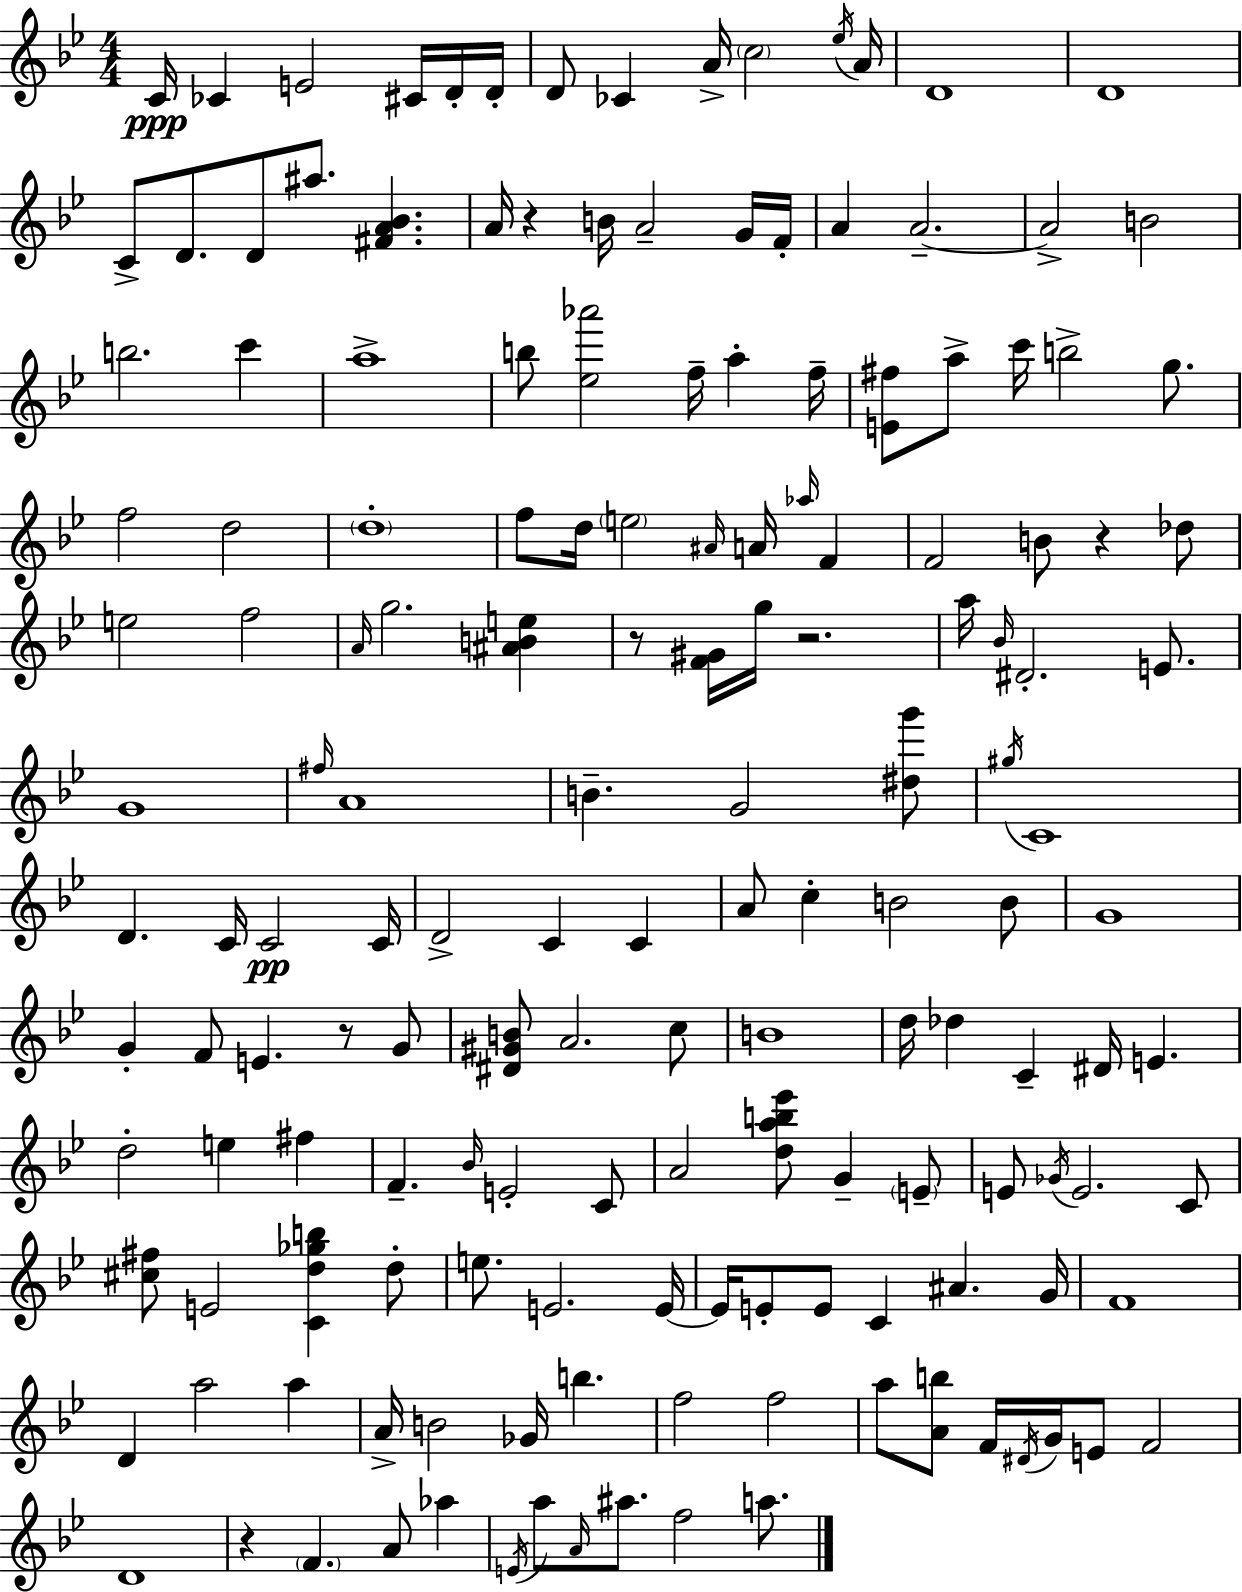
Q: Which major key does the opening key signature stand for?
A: Bb major